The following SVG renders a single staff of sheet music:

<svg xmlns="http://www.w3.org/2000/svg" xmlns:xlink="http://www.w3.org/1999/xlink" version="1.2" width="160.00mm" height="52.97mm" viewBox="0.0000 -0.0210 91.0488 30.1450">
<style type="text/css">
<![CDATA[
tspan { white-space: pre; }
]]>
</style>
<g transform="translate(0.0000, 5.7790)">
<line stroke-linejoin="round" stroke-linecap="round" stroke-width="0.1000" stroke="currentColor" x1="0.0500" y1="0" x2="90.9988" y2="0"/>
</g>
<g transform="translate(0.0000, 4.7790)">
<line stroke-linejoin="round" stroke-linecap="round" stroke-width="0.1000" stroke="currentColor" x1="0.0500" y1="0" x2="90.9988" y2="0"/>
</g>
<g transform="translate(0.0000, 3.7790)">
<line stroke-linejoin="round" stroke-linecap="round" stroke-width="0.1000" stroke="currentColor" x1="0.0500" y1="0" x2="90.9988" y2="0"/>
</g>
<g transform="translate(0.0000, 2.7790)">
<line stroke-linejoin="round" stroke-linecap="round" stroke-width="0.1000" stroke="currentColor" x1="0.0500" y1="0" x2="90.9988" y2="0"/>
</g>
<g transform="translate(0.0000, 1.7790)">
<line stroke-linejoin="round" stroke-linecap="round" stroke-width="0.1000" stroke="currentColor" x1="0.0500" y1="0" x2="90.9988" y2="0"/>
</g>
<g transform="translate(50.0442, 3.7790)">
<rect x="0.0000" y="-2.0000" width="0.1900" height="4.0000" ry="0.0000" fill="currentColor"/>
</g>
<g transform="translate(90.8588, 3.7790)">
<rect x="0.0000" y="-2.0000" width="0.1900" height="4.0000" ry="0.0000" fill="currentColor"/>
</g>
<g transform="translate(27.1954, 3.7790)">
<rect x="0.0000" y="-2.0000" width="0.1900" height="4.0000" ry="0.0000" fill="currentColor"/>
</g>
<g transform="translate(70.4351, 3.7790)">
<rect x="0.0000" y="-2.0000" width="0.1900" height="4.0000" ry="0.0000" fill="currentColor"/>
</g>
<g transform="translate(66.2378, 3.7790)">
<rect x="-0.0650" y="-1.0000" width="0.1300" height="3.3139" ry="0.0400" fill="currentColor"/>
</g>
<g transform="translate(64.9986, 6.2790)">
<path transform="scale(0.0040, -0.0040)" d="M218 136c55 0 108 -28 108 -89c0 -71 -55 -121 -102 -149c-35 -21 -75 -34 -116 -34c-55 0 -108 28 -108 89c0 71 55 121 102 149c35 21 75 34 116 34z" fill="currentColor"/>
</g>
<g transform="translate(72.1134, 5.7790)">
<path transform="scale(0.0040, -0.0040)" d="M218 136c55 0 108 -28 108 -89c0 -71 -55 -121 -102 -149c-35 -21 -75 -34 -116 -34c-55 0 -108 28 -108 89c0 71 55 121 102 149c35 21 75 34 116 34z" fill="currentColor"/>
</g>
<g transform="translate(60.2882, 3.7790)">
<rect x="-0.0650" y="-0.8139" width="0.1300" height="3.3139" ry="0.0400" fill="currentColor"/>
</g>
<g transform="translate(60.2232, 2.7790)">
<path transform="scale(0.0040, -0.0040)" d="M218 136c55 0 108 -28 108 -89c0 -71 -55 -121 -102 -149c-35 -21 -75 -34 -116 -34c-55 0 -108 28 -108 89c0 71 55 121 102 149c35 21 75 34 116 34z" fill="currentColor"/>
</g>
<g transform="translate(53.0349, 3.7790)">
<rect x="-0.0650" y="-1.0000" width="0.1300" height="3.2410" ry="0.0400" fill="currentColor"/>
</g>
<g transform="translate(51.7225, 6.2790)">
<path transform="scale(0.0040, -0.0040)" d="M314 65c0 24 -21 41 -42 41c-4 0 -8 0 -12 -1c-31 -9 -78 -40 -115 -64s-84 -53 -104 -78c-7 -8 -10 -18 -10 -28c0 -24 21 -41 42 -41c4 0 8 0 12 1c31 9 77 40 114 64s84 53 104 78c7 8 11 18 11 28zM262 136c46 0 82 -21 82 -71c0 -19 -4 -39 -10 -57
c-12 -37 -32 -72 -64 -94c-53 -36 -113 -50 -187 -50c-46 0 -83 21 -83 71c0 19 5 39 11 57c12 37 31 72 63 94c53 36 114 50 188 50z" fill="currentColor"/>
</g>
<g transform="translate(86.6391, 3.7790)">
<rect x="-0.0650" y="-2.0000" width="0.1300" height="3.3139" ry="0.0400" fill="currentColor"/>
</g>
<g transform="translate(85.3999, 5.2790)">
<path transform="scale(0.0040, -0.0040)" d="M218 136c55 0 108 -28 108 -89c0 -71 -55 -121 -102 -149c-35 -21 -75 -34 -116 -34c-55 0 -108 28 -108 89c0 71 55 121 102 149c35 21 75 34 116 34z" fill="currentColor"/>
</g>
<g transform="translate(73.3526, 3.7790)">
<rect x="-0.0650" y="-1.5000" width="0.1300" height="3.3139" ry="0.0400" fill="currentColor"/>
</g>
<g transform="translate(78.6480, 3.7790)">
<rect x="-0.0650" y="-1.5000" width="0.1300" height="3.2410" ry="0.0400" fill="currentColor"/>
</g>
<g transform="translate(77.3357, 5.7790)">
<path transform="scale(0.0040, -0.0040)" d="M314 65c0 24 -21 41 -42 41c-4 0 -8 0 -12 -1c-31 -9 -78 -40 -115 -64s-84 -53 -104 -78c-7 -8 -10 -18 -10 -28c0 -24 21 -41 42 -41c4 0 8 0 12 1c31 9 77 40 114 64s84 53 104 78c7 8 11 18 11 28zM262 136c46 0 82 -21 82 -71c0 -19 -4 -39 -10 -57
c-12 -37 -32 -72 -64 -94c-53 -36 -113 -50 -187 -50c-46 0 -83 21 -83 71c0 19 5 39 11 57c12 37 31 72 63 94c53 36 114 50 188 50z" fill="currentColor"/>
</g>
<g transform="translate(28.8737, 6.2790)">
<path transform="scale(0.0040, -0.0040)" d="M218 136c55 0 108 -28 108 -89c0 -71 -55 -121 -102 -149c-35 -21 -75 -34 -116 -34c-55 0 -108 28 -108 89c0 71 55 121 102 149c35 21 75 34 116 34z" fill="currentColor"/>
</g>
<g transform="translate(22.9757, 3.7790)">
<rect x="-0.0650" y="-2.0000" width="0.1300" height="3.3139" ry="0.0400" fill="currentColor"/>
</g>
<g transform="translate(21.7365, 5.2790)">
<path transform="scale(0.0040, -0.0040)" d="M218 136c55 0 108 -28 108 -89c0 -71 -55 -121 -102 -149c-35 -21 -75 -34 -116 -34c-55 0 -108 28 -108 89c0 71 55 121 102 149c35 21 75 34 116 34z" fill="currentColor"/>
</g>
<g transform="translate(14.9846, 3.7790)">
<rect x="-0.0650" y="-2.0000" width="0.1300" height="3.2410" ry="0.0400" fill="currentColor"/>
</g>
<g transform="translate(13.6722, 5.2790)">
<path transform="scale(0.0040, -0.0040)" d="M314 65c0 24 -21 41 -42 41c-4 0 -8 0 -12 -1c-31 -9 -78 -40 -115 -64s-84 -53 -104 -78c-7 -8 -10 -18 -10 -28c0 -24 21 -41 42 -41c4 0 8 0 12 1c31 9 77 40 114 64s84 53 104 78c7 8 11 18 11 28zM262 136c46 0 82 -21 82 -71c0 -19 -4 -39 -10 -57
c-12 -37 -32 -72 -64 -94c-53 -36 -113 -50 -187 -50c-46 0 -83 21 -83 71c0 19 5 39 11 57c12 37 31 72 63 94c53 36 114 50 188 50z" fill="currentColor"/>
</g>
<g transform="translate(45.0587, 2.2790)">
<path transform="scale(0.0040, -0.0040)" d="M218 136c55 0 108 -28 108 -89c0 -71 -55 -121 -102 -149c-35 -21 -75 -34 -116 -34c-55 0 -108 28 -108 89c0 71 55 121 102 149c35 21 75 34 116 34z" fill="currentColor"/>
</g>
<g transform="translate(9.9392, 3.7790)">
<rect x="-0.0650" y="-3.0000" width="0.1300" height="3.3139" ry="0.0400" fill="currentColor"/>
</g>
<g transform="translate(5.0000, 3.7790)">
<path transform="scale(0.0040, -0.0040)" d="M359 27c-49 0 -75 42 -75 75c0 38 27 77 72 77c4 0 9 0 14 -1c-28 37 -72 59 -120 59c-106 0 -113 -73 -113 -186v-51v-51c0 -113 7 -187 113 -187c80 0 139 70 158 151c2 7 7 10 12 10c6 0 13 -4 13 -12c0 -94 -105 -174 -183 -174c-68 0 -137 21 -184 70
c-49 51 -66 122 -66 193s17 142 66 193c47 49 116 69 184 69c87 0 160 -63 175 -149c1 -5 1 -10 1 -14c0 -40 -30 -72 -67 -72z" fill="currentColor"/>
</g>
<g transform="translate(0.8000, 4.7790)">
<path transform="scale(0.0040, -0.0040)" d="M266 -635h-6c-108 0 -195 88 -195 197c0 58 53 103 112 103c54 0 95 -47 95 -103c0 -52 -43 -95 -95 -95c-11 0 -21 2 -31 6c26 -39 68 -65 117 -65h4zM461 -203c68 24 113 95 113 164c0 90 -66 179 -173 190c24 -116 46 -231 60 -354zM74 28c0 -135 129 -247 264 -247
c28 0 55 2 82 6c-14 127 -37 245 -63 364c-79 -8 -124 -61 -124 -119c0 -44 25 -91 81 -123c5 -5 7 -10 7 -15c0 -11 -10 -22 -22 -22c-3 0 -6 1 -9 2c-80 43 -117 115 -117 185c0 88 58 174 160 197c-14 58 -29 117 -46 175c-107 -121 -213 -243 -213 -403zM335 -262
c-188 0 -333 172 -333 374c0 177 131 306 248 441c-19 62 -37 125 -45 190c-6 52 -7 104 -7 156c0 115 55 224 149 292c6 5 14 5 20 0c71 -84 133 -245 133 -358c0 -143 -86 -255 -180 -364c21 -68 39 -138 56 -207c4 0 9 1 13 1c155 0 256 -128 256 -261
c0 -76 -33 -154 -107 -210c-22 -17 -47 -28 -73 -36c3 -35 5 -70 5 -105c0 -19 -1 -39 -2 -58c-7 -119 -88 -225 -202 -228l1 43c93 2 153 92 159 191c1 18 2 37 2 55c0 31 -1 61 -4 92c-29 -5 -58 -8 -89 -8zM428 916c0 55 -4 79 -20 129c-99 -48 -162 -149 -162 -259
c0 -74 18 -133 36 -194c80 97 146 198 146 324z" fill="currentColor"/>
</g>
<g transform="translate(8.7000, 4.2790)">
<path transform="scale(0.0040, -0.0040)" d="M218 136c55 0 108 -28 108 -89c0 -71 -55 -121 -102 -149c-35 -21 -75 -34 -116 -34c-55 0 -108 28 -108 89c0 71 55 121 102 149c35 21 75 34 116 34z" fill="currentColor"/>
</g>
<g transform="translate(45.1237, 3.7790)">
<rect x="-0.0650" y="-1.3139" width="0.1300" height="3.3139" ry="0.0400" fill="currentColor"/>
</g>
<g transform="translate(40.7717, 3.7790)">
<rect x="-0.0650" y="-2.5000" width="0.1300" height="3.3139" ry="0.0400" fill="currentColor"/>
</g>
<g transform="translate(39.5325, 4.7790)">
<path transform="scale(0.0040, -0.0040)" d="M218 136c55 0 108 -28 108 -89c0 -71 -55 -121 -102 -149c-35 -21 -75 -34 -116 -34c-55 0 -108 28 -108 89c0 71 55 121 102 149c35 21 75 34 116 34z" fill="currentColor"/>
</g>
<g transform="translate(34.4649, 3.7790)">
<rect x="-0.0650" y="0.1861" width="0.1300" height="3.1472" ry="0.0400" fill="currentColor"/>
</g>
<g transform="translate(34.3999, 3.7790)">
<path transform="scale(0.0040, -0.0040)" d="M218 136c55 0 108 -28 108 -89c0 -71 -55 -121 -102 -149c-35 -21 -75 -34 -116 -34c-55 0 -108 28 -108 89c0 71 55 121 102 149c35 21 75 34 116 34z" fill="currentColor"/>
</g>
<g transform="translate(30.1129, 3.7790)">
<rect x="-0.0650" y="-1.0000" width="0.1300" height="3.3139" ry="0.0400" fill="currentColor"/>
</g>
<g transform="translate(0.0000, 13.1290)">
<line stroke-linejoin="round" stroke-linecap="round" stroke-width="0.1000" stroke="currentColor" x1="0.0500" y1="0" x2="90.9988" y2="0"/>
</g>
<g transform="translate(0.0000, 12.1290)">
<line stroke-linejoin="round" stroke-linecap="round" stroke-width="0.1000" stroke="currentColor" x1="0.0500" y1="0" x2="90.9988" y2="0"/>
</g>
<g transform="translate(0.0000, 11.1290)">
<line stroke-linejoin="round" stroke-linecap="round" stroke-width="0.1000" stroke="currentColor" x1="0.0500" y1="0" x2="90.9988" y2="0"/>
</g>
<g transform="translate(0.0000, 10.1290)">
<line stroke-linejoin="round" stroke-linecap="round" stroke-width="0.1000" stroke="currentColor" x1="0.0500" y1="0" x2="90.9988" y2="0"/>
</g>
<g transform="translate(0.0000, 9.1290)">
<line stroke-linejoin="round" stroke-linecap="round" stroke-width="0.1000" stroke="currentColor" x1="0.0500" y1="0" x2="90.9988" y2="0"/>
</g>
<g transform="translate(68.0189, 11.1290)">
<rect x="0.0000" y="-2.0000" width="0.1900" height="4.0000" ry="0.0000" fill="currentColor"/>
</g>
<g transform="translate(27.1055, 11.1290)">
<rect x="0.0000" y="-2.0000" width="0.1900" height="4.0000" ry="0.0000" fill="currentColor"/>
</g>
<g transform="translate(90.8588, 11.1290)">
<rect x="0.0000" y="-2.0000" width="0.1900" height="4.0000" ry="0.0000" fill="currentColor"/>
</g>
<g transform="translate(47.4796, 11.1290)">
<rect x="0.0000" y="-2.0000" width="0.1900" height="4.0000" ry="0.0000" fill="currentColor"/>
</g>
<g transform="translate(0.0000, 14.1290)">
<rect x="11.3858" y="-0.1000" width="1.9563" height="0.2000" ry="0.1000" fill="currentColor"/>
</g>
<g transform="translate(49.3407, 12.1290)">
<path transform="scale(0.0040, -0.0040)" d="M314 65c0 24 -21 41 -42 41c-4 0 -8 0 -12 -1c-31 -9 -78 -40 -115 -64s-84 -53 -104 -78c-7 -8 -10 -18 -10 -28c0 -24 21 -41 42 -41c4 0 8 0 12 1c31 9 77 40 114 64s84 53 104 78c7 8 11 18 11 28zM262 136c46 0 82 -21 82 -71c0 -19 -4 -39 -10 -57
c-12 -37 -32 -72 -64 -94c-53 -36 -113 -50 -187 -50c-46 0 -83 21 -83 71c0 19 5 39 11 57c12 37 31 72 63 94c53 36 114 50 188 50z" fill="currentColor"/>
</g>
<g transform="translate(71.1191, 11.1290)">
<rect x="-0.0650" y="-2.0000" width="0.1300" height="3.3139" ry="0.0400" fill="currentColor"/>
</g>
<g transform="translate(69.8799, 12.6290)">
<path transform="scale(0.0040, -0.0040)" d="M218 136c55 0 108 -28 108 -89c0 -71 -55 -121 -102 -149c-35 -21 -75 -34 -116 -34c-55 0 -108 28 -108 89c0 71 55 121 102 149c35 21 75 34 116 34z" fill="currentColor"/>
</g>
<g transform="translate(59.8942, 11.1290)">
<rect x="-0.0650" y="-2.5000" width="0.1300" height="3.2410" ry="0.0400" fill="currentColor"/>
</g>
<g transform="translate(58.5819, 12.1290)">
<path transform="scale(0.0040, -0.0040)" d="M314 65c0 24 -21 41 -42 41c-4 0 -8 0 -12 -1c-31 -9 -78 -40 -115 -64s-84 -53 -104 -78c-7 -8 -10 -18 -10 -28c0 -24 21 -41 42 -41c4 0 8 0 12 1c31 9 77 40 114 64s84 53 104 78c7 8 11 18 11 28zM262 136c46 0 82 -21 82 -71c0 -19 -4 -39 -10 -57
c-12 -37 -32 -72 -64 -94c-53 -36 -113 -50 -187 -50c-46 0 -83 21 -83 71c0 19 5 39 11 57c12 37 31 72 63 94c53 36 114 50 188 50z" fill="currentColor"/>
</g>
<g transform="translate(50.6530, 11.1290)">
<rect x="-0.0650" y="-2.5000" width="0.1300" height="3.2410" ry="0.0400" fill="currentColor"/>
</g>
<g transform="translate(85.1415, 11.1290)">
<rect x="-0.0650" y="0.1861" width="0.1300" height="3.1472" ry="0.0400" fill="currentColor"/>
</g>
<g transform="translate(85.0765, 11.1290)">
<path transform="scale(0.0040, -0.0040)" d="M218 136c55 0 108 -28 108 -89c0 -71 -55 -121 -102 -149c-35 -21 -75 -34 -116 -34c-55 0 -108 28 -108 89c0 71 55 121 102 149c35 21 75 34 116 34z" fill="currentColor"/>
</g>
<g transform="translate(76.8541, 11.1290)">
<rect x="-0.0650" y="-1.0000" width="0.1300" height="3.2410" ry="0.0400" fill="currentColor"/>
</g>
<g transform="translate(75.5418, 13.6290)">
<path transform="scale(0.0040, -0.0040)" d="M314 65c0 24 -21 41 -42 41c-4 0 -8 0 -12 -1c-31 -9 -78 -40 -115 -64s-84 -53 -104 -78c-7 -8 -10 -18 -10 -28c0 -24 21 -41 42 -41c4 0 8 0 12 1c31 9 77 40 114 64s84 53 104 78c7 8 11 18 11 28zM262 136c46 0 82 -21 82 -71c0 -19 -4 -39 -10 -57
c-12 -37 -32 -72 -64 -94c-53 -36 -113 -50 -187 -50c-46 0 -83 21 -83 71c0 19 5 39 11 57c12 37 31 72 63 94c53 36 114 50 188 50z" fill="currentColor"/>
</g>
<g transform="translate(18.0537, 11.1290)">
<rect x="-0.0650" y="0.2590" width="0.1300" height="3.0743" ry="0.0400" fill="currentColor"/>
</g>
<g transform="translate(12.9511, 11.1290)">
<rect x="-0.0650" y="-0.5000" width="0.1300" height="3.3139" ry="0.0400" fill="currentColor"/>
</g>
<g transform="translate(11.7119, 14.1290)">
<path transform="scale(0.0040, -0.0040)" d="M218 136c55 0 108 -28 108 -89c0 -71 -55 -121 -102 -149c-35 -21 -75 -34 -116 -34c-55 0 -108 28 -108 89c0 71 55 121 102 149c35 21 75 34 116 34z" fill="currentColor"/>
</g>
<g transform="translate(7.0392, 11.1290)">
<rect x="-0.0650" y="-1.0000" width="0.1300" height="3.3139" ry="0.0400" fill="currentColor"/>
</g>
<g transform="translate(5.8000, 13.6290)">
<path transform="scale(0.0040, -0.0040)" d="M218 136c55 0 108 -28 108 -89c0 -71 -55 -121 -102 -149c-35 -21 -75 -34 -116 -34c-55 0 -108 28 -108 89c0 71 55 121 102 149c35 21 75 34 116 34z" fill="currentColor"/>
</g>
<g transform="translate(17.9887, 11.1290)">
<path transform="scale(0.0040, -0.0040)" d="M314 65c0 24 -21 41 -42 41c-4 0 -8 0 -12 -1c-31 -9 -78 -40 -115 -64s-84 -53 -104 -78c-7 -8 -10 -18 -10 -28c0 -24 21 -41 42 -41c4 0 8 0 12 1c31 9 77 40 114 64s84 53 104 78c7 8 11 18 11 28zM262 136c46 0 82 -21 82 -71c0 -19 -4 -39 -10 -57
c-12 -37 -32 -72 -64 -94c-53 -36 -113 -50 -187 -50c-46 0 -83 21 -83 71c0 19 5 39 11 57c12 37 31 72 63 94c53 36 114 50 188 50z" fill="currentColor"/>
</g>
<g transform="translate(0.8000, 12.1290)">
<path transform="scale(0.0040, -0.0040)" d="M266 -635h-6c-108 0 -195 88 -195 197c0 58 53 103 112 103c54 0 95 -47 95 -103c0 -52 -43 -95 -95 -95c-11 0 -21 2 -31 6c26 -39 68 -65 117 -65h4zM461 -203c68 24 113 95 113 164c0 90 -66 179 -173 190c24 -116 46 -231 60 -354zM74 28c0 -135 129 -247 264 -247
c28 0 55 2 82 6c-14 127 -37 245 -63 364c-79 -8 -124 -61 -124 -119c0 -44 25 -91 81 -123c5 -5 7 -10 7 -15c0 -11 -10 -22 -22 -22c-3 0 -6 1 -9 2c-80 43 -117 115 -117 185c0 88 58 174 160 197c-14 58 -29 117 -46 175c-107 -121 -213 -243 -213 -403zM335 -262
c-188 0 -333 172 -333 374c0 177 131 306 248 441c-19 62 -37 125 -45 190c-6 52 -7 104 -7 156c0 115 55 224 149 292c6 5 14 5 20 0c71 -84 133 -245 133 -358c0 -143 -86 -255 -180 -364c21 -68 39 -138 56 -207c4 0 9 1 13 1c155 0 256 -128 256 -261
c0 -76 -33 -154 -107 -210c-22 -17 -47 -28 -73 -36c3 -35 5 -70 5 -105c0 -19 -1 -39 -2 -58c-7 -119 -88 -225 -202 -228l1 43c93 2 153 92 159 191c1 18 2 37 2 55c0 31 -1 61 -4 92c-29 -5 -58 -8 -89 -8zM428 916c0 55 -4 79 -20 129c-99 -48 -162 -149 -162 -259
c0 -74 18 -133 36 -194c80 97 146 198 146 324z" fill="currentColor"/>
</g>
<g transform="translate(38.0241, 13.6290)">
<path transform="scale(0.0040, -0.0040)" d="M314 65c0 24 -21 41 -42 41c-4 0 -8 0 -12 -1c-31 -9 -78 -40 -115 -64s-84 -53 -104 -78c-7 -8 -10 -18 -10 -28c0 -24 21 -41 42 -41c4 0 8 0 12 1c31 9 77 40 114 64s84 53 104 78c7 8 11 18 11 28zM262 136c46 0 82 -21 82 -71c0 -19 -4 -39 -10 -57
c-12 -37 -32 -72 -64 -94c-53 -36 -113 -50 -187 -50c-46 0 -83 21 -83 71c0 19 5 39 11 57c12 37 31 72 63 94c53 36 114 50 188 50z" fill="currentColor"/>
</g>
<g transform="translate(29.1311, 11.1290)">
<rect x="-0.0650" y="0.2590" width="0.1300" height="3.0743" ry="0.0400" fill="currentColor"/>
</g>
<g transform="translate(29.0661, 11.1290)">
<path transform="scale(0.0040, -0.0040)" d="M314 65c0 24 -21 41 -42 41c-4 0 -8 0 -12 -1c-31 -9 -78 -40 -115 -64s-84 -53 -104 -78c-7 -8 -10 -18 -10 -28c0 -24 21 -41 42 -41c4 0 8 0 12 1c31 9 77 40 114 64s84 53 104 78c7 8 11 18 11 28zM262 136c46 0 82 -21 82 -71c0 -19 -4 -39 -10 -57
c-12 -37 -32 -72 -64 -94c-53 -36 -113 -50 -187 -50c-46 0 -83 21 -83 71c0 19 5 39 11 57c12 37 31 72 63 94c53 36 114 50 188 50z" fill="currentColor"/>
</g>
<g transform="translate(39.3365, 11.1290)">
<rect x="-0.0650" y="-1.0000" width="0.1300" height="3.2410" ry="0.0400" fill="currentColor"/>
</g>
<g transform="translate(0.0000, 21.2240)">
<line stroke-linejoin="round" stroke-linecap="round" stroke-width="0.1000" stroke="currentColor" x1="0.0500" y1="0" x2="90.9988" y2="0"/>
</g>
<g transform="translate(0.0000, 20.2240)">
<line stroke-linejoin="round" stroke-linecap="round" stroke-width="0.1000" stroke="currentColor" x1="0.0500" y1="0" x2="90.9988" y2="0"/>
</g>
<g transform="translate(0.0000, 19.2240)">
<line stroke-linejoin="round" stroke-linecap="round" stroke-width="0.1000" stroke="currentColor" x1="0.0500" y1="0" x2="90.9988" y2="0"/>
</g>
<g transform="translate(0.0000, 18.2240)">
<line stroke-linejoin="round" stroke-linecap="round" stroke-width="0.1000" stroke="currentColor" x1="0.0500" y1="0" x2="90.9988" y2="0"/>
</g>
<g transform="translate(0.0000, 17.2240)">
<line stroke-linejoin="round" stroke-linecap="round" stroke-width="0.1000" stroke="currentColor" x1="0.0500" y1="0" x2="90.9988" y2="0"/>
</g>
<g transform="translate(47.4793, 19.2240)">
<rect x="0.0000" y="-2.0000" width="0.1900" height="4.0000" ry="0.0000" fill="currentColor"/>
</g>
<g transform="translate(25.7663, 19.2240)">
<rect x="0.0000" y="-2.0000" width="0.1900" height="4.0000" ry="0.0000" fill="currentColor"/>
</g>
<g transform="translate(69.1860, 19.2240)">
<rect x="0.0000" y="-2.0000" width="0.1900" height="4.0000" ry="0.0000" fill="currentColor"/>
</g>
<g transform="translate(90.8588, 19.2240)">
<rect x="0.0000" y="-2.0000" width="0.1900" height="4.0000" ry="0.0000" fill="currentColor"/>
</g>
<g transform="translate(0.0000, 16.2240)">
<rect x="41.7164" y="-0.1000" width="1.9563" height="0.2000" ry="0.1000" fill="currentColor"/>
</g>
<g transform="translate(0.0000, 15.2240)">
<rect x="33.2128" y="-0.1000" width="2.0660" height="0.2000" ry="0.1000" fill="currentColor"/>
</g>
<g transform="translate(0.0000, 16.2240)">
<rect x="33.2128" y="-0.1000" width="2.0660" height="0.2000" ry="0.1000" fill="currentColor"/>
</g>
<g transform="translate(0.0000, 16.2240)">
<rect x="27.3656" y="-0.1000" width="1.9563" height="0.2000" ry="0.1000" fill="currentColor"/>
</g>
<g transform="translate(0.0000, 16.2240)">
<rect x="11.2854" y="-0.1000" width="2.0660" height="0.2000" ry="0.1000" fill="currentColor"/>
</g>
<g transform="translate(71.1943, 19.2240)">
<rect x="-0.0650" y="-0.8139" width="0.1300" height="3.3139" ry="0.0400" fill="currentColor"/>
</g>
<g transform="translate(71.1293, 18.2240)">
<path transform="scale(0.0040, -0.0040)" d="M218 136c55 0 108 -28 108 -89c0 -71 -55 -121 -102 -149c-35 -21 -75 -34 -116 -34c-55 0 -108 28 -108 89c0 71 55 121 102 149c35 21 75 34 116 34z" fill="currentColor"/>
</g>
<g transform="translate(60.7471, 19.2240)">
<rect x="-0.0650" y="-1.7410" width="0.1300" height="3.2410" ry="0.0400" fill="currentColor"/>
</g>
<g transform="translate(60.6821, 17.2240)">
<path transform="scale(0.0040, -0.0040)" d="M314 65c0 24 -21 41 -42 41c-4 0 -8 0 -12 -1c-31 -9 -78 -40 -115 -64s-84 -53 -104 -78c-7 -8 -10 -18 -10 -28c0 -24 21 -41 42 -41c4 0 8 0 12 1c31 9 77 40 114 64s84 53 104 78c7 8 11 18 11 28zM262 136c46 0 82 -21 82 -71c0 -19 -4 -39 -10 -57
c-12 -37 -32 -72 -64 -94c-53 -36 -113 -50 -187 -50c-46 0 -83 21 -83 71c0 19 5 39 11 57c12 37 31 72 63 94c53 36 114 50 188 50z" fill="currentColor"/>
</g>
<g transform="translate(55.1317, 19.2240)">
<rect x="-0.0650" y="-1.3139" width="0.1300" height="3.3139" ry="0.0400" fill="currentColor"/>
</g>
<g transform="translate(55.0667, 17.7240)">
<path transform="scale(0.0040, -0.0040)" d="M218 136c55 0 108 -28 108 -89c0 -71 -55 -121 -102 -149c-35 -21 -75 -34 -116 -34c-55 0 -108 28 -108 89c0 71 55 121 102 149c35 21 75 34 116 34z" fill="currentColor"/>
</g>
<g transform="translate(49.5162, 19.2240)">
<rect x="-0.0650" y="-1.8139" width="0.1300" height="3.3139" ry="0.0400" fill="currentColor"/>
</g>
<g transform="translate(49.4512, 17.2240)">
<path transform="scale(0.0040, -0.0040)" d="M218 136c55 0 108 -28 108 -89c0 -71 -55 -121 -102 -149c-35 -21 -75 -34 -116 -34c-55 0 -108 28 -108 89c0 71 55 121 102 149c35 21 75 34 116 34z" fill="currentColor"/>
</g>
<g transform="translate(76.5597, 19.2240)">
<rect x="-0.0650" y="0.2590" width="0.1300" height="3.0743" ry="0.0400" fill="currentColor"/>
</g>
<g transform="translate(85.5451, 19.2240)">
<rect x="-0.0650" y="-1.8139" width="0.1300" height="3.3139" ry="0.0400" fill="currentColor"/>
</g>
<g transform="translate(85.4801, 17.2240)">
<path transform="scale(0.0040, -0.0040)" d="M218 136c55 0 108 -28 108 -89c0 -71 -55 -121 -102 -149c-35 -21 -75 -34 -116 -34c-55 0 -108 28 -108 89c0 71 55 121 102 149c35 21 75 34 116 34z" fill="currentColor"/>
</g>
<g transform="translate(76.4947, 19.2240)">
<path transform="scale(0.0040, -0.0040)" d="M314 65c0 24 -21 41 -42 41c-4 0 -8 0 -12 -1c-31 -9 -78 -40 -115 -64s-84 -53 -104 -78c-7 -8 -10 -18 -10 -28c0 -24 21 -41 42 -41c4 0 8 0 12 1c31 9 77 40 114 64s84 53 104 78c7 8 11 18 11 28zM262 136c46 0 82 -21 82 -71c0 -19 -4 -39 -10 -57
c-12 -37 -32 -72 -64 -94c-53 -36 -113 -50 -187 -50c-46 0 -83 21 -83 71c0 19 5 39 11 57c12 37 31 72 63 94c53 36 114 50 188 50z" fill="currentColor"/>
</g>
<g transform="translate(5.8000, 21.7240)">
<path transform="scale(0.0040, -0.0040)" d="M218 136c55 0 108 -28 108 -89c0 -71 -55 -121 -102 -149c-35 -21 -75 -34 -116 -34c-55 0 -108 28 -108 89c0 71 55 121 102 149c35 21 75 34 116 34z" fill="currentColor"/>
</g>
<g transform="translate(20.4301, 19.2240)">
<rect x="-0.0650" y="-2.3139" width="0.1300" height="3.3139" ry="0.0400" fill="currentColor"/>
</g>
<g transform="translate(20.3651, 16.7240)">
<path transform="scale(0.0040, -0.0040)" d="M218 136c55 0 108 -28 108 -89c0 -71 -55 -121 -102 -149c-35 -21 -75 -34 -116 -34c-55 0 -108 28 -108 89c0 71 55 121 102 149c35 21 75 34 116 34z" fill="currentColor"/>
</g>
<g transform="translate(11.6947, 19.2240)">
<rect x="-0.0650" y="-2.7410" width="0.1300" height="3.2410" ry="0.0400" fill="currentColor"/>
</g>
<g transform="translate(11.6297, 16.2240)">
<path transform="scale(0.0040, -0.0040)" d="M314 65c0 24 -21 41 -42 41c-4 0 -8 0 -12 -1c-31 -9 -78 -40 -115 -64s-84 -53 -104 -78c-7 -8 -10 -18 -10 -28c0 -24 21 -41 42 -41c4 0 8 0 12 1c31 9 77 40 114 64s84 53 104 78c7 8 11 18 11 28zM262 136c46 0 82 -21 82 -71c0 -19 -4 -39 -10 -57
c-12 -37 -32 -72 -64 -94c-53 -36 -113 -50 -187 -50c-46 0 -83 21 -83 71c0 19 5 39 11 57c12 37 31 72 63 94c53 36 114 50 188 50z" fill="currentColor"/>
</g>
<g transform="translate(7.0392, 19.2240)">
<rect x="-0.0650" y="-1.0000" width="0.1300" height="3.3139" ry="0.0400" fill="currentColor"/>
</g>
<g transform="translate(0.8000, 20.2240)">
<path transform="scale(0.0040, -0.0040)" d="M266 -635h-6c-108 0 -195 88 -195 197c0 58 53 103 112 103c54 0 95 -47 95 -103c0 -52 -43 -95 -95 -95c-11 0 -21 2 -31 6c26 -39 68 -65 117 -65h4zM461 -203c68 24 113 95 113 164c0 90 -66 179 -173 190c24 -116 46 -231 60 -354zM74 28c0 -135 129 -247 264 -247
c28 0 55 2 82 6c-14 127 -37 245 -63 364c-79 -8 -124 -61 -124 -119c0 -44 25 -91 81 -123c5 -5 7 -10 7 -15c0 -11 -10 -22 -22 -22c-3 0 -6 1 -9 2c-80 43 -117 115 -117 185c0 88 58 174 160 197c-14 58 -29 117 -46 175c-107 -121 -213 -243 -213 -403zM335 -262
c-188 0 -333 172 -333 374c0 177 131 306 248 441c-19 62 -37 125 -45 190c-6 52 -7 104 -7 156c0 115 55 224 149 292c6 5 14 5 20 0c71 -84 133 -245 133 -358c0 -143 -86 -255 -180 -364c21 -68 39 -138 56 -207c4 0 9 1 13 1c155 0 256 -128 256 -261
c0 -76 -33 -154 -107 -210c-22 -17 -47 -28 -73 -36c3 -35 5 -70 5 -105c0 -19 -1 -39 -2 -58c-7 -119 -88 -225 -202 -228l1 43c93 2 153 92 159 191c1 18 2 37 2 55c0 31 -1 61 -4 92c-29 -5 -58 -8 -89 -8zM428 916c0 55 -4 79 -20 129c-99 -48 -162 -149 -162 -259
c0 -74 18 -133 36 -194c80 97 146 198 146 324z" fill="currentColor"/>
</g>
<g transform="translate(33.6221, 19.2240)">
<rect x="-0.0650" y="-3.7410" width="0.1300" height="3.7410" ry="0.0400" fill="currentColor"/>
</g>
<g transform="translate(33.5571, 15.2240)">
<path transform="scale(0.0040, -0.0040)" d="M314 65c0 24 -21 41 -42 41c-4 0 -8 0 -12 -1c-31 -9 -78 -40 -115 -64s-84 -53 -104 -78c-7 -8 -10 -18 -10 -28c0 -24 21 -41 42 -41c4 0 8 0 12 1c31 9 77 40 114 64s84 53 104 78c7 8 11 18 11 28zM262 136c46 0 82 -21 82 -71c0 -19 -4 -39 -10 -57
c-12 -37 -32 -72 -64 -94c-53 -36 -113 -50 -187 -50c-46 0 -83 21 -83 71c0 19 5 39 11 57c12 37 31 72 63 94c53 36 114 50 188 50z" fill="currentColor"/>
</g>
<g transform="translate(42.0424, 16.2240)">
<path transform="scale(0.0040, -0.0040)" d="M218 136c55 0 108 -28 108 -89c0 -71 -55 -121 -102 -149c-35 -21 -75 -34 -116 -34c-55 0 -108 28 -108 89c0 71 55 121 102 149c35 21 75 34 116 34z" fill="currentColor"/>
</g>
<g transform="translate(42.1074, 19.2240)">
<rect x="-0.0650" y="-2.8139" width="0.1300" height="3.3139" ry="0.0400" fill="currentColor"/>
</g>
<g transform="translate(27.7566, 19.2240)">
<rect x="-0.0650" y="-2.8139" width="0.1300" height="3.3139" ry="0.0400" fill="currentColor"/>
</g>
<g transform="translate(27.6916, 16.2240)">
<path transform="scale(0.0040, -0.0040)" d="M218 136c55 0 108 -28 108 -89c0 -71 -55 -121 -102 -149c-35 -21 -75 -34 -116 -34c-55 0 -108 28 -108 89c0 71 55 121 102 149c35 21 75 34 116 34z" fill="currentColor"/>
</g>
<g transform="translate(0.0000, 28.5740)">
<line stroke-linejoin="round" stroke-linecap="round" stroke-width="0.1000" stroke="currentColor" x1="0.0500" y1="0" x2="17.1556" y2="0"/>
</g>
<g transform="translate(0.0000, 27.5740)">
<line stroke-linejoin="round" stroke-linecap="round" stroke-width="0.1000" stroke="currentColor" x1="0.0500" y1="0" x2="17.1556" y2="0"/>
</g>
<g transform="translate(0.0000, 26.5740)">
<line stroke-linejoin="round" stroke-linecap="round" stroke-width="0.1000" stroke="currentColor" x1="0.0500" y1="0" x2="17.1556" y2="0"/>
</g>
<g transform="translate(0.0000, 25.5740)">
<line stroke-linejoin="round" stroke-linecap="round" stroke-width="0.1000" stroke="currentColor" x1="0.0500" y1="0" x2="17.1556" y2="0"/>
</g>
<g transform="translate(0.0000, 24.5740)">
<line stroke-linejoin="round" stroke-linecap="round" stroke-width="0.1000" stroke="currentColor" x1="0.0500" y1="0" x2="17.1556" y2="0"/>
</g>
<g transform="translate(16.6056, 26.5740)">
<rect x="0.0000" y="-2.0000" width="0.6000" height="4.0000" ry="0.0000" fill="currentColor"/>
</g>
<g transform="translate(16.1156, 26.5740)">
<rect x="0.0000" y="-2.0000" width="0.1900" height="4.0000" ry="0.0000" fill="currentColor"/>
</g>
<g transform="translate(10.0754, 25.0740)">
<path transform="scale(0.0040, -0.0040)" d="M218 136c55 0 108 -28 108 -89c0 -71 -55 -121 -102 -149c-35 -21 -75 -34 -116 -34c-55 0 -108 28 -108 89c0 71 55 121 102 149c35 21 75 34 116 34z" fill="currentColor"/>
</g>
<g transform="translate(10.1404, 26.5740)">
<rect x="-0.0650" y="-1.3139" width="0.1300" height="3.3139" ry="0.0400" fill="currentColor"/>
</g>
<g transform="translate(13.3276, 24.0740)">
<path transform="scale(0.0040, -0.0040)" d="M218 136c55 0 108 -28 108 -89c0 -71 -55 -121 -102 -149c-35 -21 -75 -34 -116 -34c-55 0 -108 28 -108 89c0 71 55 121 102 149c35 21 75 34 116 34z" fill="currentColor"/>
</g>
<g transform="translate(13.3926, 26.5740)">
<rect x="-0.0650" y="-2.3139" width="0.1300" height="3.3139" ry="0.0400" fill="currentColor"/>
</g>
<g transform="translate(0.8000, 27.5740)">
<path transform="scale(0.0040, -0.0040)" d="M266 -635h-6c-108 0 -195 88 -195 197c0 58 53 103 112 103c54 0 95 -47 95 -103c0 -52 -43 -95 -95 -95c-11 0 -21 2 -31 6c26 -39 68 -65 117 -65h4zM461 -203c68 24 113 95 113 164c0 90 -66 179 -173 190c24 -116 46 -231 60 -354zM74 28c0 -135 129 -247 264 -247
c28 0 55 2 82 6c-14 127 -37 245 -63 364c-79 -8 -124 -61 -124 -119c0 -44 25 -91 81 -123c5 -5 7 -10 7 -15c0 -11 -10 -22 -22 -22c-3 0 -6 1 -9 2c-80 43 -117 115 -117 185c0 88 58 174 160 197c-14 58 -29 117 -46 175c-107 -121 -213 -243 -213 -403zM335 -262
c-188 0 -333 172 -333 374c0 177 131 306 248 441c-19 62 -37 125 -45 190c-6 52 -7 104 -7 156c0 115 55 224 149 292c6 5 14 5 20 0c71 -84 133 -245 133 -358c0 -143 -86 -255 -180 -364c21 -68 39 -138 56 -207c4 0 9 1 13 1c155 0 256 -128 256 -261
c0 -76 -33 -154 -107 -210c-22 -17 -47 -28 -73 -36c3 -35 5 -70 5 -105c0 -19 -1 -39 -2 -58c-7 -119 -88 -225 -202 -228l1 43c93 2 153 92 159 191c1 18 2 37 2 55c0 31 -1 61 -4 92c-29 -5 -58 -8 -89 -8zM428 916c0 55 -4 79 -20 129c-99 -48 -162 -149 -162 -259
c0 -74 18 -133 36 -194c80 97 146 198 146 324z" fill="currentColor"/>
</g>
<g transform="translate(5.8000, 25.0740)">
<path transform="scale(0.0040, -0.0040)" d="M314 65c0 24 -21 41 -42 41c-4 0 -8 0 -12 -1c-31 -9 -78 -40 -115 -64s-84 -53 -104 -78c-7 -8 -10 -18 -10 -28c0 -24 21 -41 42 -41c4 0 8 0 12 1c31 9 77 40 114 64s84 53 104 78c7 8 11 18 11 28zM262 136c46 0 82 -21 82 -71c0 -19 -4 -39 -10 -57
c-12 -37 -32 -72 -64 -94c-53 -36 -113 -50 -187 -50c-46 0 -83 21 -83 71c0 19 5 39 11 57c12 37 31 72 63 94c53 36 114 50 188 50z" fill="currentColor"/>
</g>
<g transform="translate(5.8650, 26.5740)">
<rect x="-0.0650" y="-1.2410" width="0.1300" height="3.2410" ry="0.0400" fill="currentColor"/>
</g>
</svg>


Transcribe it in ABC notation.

X:1
T:
M:C
L:1/8
K:C
A2 F4 F2 | D2 B2 G2 e2 | D4 d2 D2 | E2 E4 F2 |
D2 C2 B4 | B4 D4 | G4 G4 | F2 D4 B2 |
D2 a4 g2 | a2 c'4 a2 | f2 e2 f4 | d2 B4 f2 |
e4 e2 g2 |]